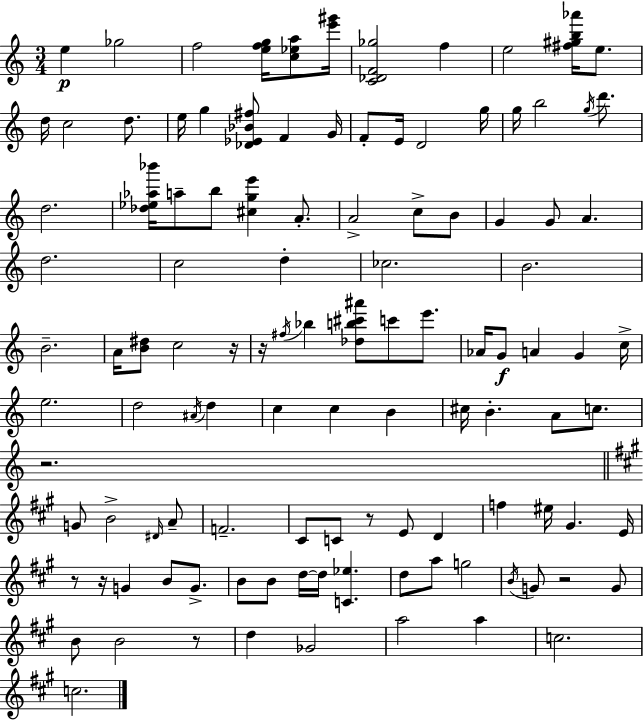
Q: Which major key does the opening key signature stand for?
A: C major